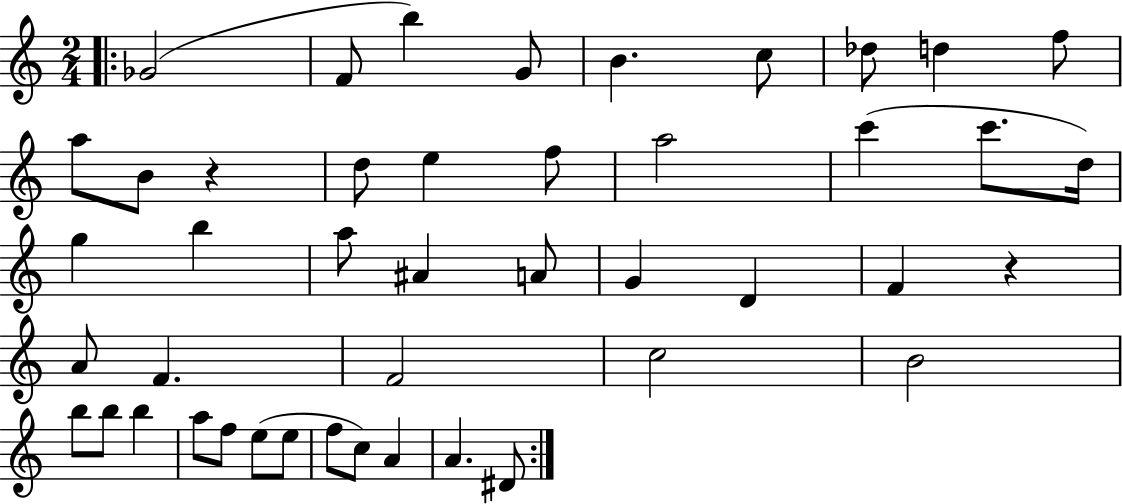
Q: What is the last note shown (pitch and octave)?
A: D#4